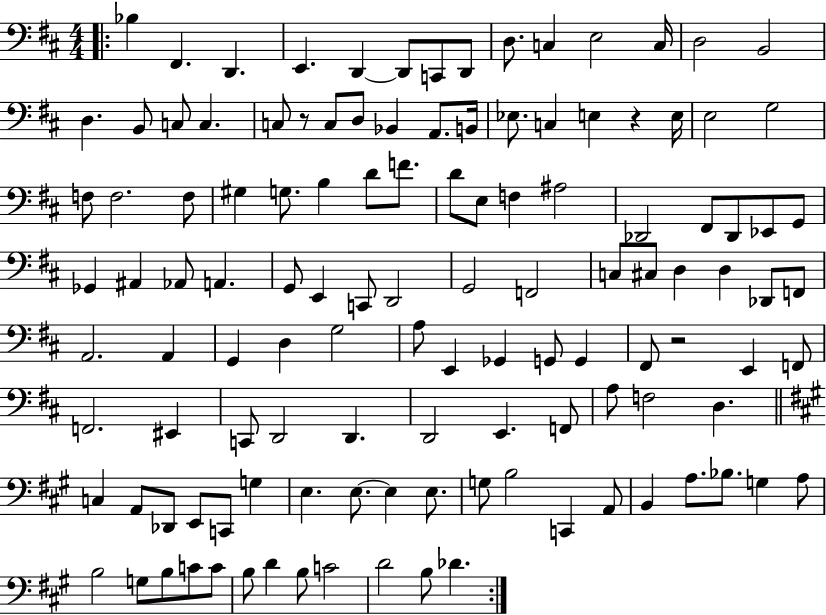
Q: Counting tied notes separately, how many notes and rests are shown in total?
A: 121